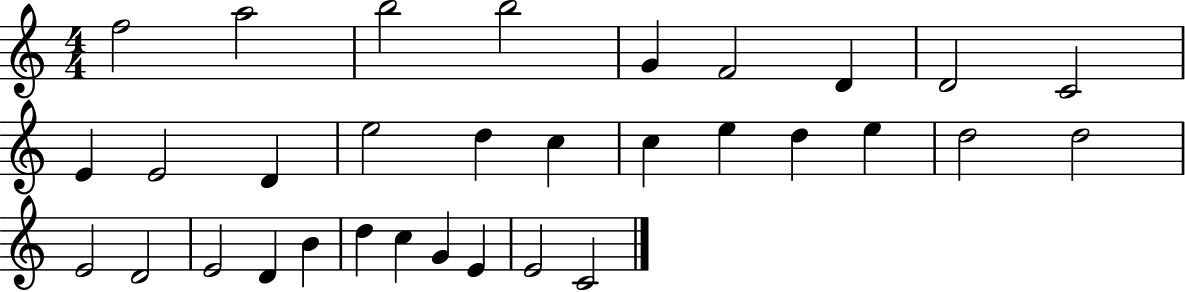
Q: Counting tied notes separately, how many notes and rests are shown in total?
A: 32